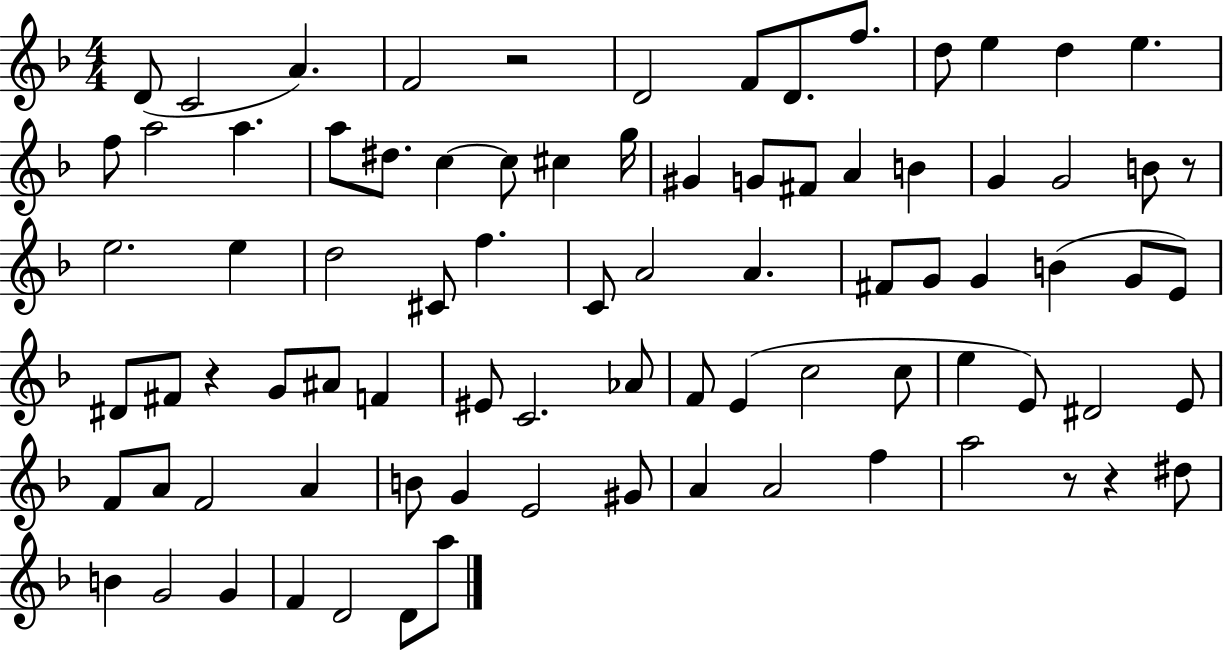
{
  \clef treble
  \numericTimeSignature
  \time 4/4
  \key f \major
  d'8( c'2 a'4.) | f'2 r2 | d'2 f'8 d'8. f''8. | d''8 e''4 d''4 e''4. | \break f''8 a''2 a''4. | a''8 dis''8. c''4~ c''8 cis''4 g''16 | gis'4 g'8 fis'8 a'4 b'4 | g'4 g'2 b'8 r8 | \break e''2. e''4 | d''2 cis'8 f''4. | c'8 a'2 a'4. | fis'8 g'8 g'4 b'4( g'8 e'8) | \break dis'8 fis'8 r4 g'8 ais'8 f'4 | eis'8 c'2. aes'8 | f'8 e'4( c''2 c''8 | e''4 e'8) dis'2 e'8 | \break f'8 a'8 f'2 a'4 | b'8 g'4 e'2 gis'8 | a'4 a'2 f''4 | a''2 r8 r4 dis''8 | \break b'4 g'2 g'4 | f'4 d'2 d'8 a''8 | \bar "|."
}